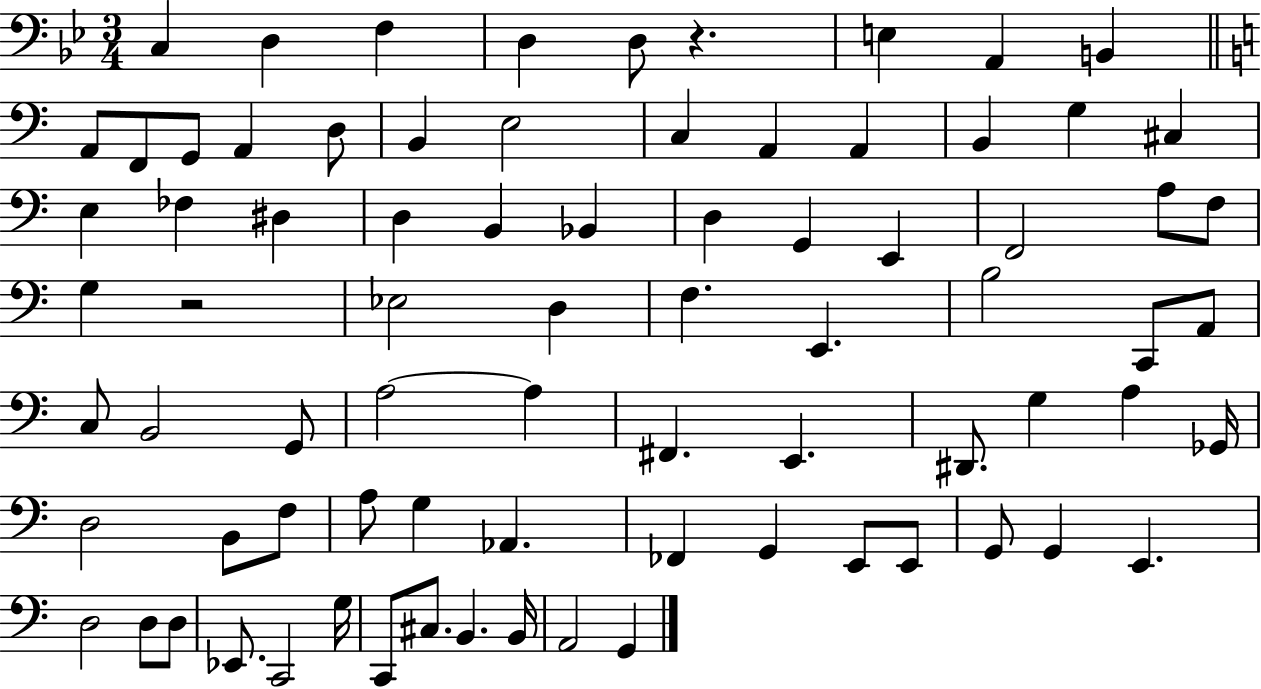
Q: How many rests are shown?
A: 2